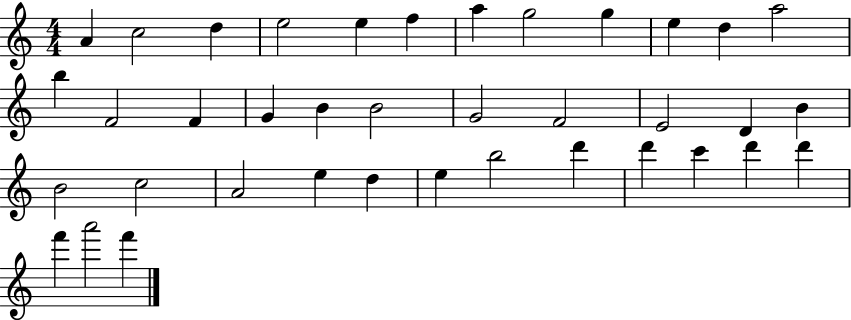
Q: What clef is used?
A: treble